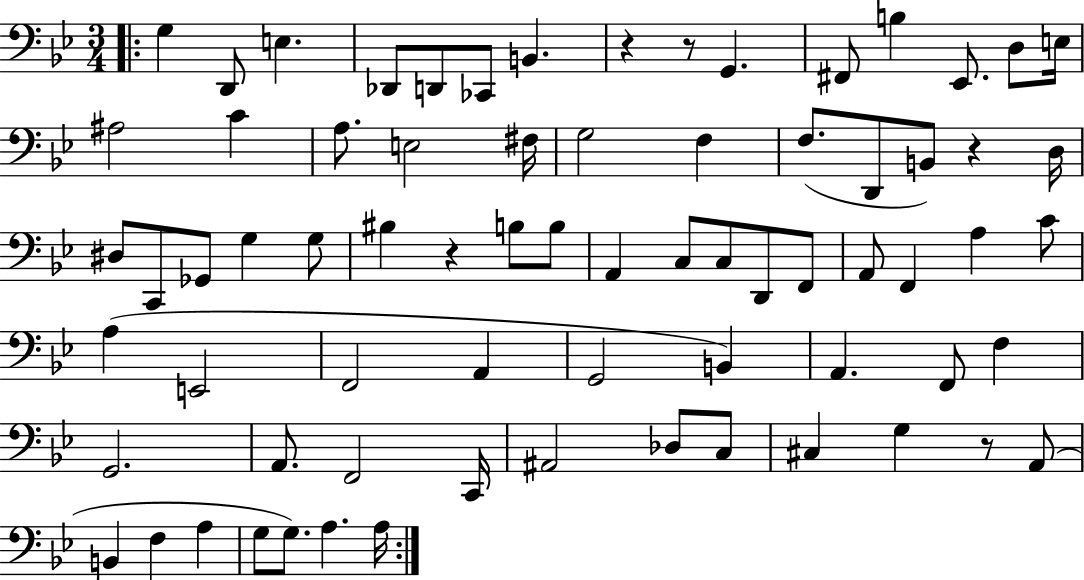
{
  \clef bass
  \numericTimeSignature
  \time 3/4
  \key bes \major
  \repeat volta 2 { \bar ".|:" g4 d,8 e4. | des,8 d,8 ces,8 b,4. | r4 r8 g,4. | fis,8 b4 ees,8. d8 e16 | \break ais2 c'4 | a8. e2 fis16 | g2 f4 | f8.( d,8 b,8) r4 d16 | \break dis8 c,8 ges,8 g4 g8 | bis4 r4 b8 b8 | a,4 c8 c8 d,8 f,8 | a,8 f,4 a4 c'8 | \break a4( e,2 | f,2 a,4 | g,2 b,4) | a,4. f,8 f4 | \break g,2. | a,8. f,2 c,16 | ais,2 des8 c8 | cis4 g4 r8 a,8( | \break b,4 f4 a4 | g8 g8.) a4. a16 | }
}